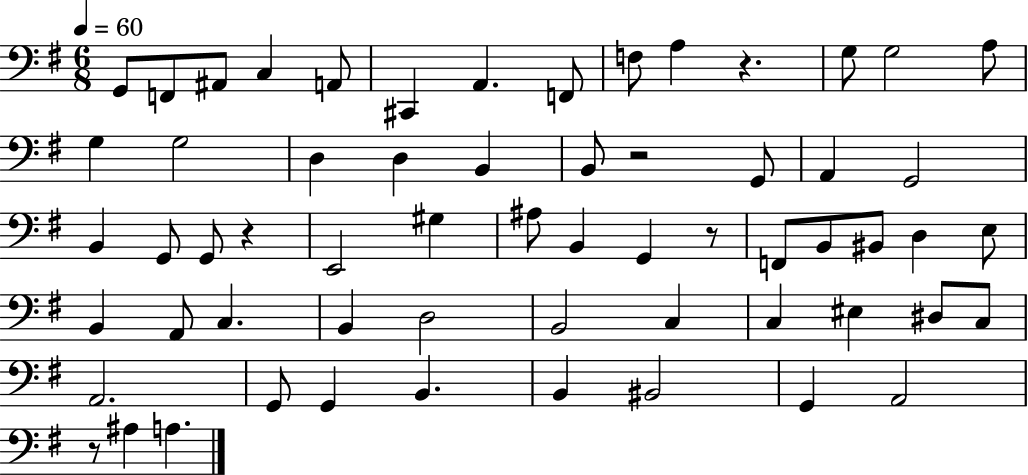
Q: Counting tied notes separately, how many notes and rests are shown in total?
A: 61